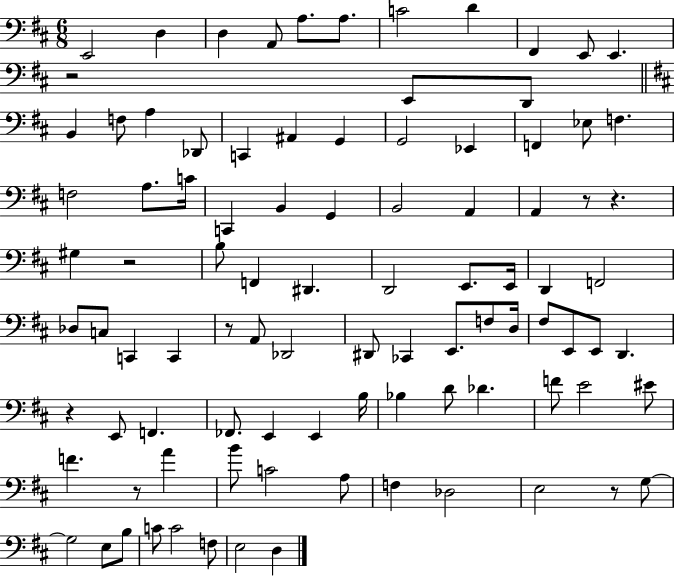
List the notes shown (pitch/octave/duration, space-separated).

E2/h D3/q D3/q A2/e A3/e. A3/e. C4/h D4/q F#2/q E2/e E2/q. R/h E2/e D2/e B2/q F3/e A3/q Db2/e C2/q A#2/q G2/q G2/h Eb2/q F2/q Eb3/e F3/q. F3/h A3/e. C4/s C2/q B2/q G2/q B2/h A2/q A2/q R/e R/q. G#3/q R/h B3/e F2/q D#2/q. D2/h E2/e. E2/s D2/q F2/h Db3/e C3/e C2/q C2/q R/e A2/e Db2/h D#2/e Cb2/q E2/e. F3/e D3/s F#3/e E2/e E2/e D2/q. R/q E2/e F2/q. Fb2/e. E2/q E2/q B3/s Bb3/q D4/e Db4/q. F4/e E4/h E#4/e F4/q. R/e A4/q B4/e C4/h A3/e F3/q Db3/h E3/h R/e G3/e G3/h E3/e B3/e C4/e C4/h F3/e E3/h D3/q